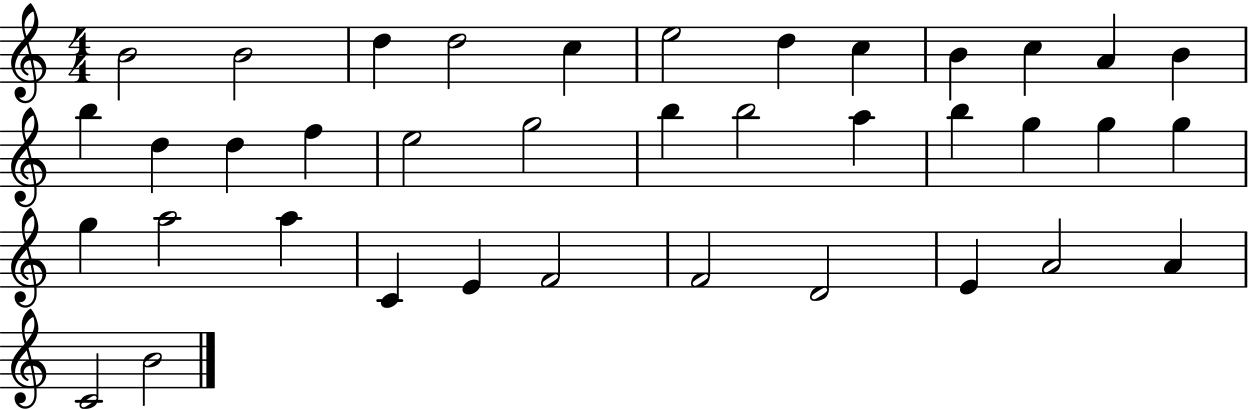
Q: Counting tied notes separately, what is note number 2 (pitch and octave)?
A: B4